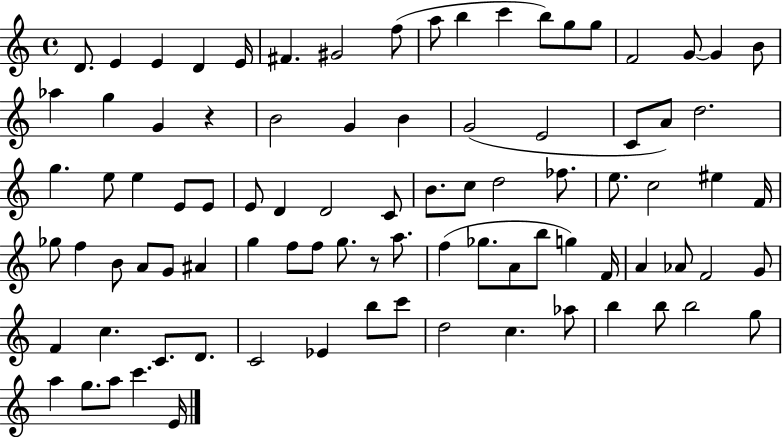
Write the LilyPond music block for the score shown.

{
  \clef treble
  \time 4/4
  \defaultTimeSignature
  \key c \major
  d'8. e'4 e'4 d'4 e'16 | fis'4. gis'2 f''8( | a''8 b''4 c'''4 b''8) g''8 g''8 | f'2 g'8~ g'4 b'8 | \break aes''4 g''4 g'4 r4 | b'2 g'4 b'4 | g'2( e'2 | c'8 a'8) d''2. | \break g''4. e''8 e''4 e'8 e'8 | e'8 d'4 d'2 c'8 | b'8. c''8 d''2 fes''8. | e''8. c''2 eis''4 f'16 | \break ges''8 f''4 b'8 a'8 g'8 ais'4 | g''4 f''8 f''8 g''8. r8 a''8. | f''4( ges''8. a'8 b''8 g''4) f'16 | a'4 aes'8 f'2 g'8 | \break f'4 c''4. c'8. d'8. | c'2 ees'4 b''8 c'''8 | d''2 c''4. aes''8 | b''4 b''8 b''2 g''8 | \break a''4 g''8. a''8 c'''4. e'16 | \bar "|."
}